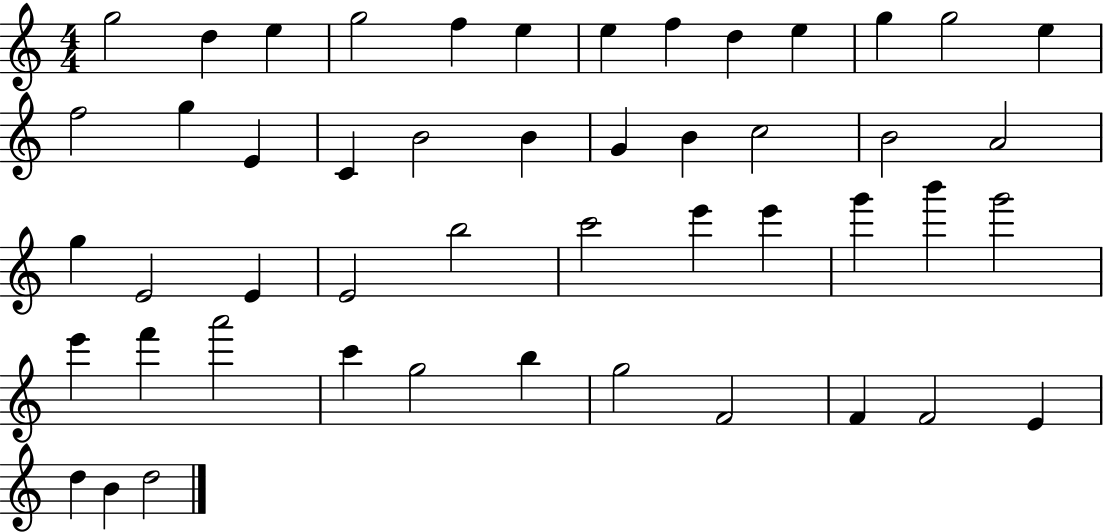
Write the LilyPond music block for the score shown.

{
  \clef treble
  \numericTimeSignature
  \time 4/4
  \key c \major
  g''2 d''4 e''4 | g''2 f''4 e''4 | e''4 f''4 d''4 e''4 | g''4 g''2 e''4 | \break f''2 g''4 e'4 | c'4 b'2 b'4 | g'4 b'4 c''2 | b'2 a'2 | \break g''4 e'2 e'4 | e'2 b''2 | c'''2 e'''4 e'''4 | g'''4 b'''4 g'''2 | \break e'''4 f'''4 a'''2 | c'''4 g''2 b''4 | g''2 f'2 | f'4 f'2 e'4 | \break d''4 b'4 d''2 | \bar "|."
}